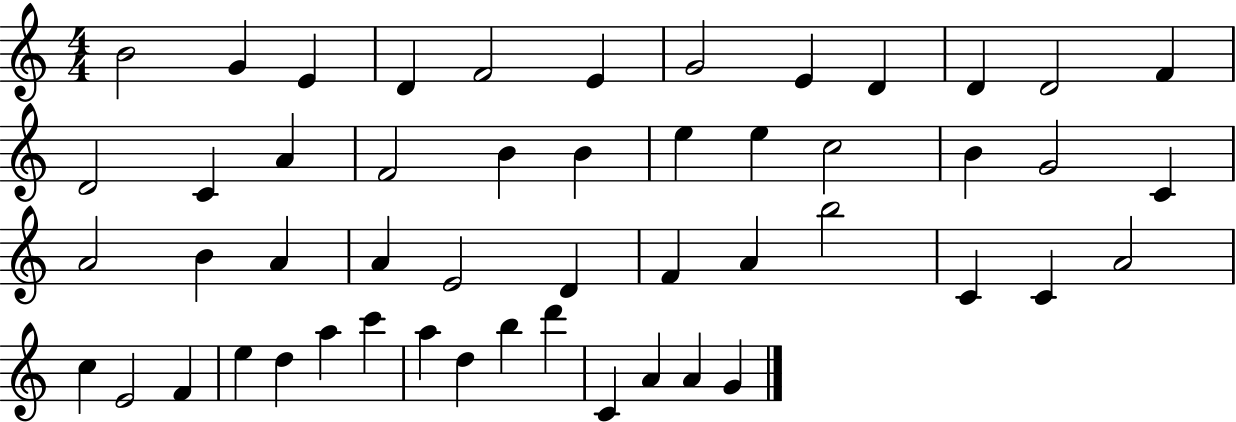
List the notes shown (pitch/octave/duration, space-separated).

B4/h G4/q E4/q D4/q F4/h E4/q G4/h E4/q D4/q D4/q D4/h F4/q D4/h C4/q A4/q F4/h B4/q B4/q E5/q E5/q C5/h B4/q G4/h C4/q A4/h B4/q A4/q A4/q E4/h D4/q F4/q A4/q B5/h C4/q C4/q A4/h C5/q E4/h F4/q E5/q D5/q A5/q C6/q A5/q D5/q B5/q D6/q C4/q A4/q A4/q G4/q